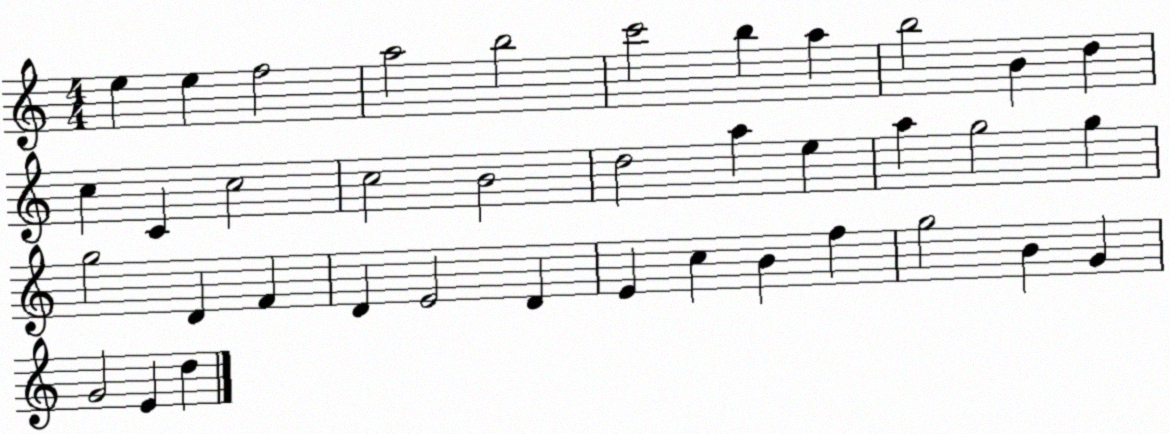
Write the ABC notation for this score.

X:1
T:
M:4/4
L:1/8
K:C
e2 e2 f4 | a4 b4 | c'4 b2 a2 | b4 B2 d2 |
c2 C2 c4 | c4 B4 | d4 a2 e2 | a2 g4 g2 |
g4 D2 F2 | D2 E4 D2 | E2 c2 B2 f2 | g4 B2 G2 |
G4 E2 d2 |]